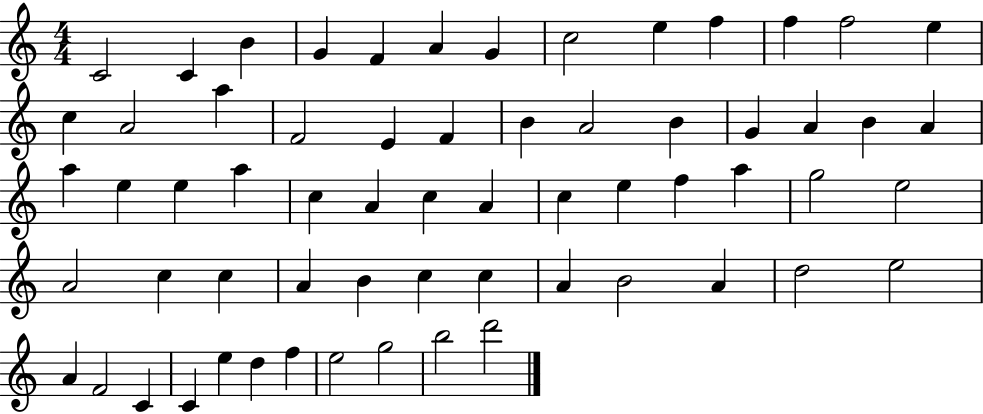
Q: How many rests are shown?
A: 0